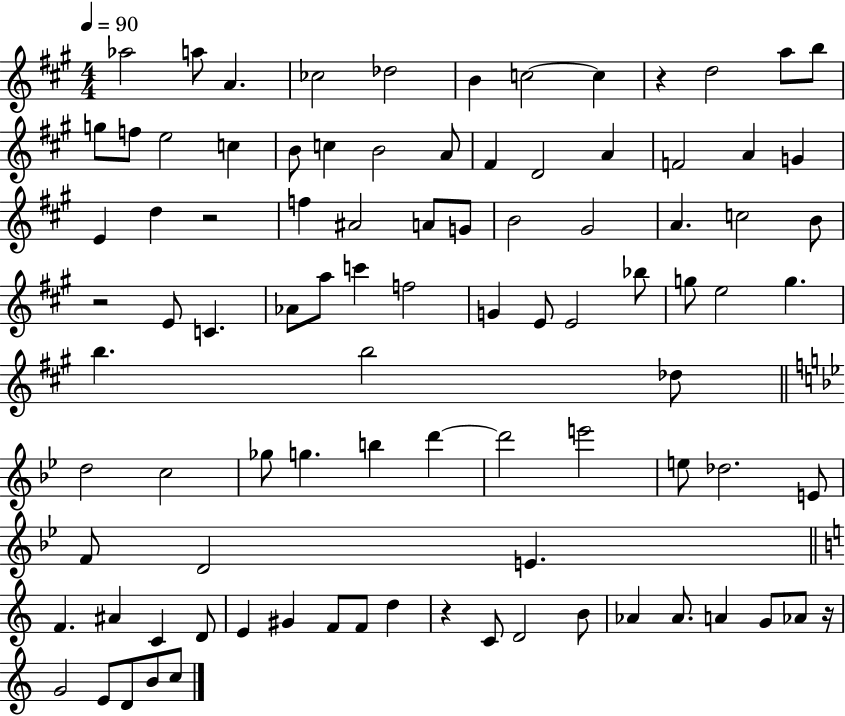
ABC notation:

X:1
T:
M:4/4
L:1/8
Q:1/4=90
K:A
_a4 =a =A3 | _c4 _d4 | B2 =c4- =c2 | z2 d4 a b |
=g =f e4 =c2 | B =c2 B4 A | F2 D4 A2 | =F4 A2 =G2 |
E2 d2 z4 | =f2 ^A4 =A =G | B4 G4 | A3 =c4 B |
z4 E =C3 | _A =a =c'2 =f4 | =G2 E E4 _b | =g e4 =g3 |
b3 b4 _d ||
K:Gm
d4 c4 | _g =g3 =b2 d'2- | d'4 =e'4 | =e _d6 =E |
F D4 =E3 ||
K:Am
F3 ^A2 C2 D | E2 ^G2 F F d2 | z2 C D4 B | _A2 _A3/2 =A2 G _A z/2 |
G4 E D B c |]